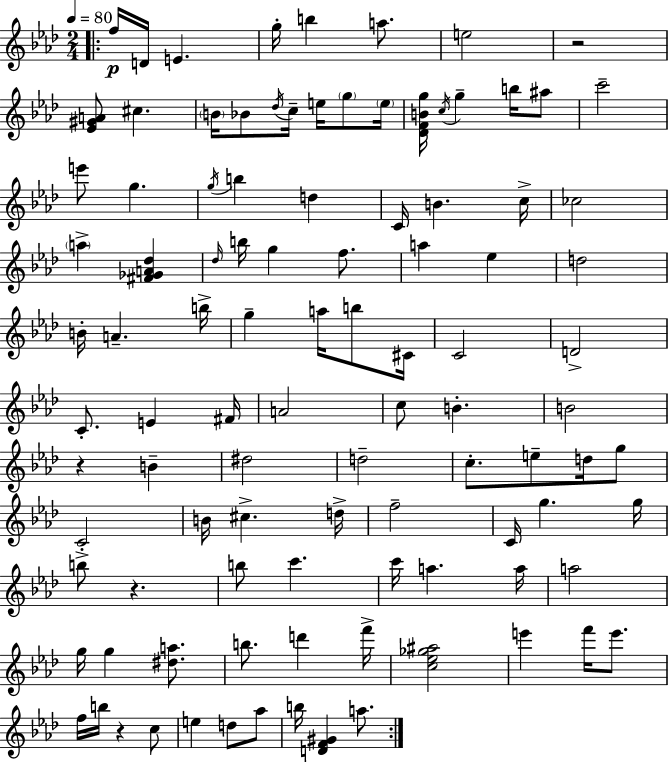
F5/s D4/s E4/q. G5/s B5/q A5/e. E5/h R/h [Eb4,G#4,A4]/e C#5/q. B4/s Bb4/e {Db5/s} C5/s E5/s G5/e E5/s [Db4,F4,B4,G5]/s {C5/s} G5/q B5/s A#5/e C6/h E6/e G5/q. {G5/s} B5/q D5/q C4/s B4/q. C5/s Cb5/h A5/q [F#4,Gb4,A4,Db5]/q {Db5/s} B5/s G5/q F5/e. A5/q Eb5/q D5/h B4/s A4/q. B5/s G5/q A5/s B5/e C#4/s C4/h D4/h C4/e. E4/q F#4/s A4/h C5/e B4/q. B4/h R/q B4/q D#5/h D5/h C5/e. E5/e D5/s G5/e C4/h B4/s C#5/q. D5/s F5/h C4/s G5/q. G5/s B5/e R/q. B5/e C6/q. C6/s A5/q. A5/s A5/h G5/s G5/q [D#5,A5]/e. B5/e. D6/q F6/s [C5,Eb5,Gb5,A#5]/h E6/q F6/s E6/e. F5/s B5/s R/q C5/e E5/q D5/e Ab5/e B5/s [D4,F4,G#4]/q A5/e.